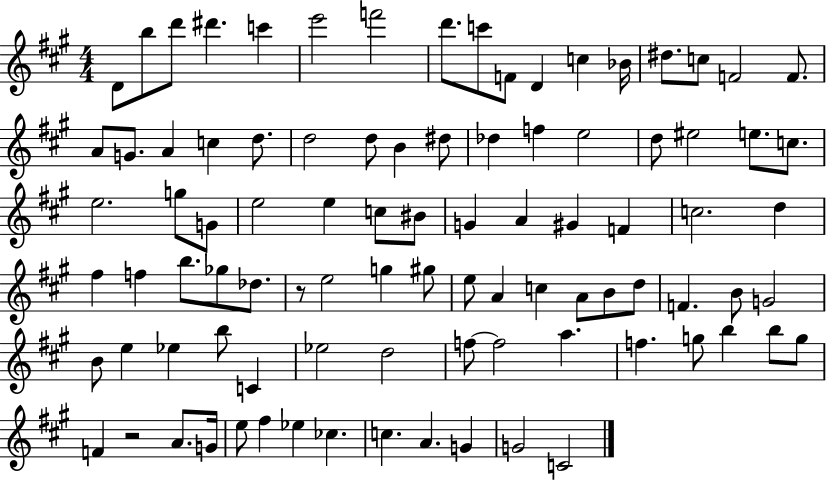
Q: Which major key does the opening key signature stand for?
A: A major